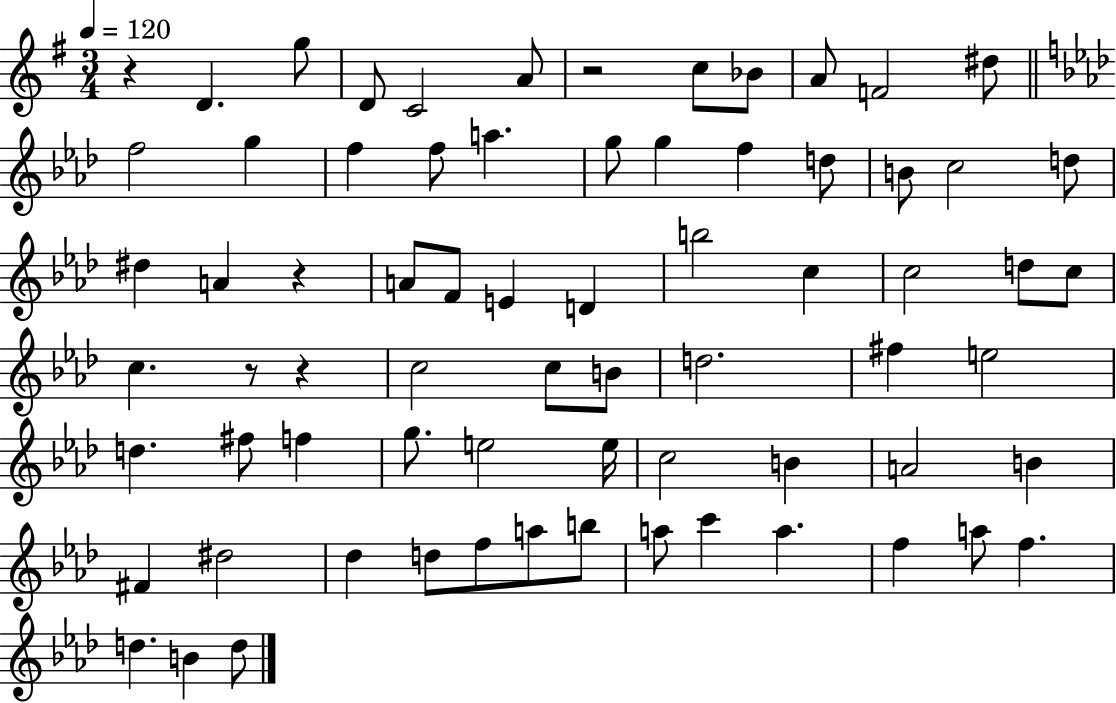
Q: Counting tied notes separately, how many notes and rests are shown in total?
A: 71